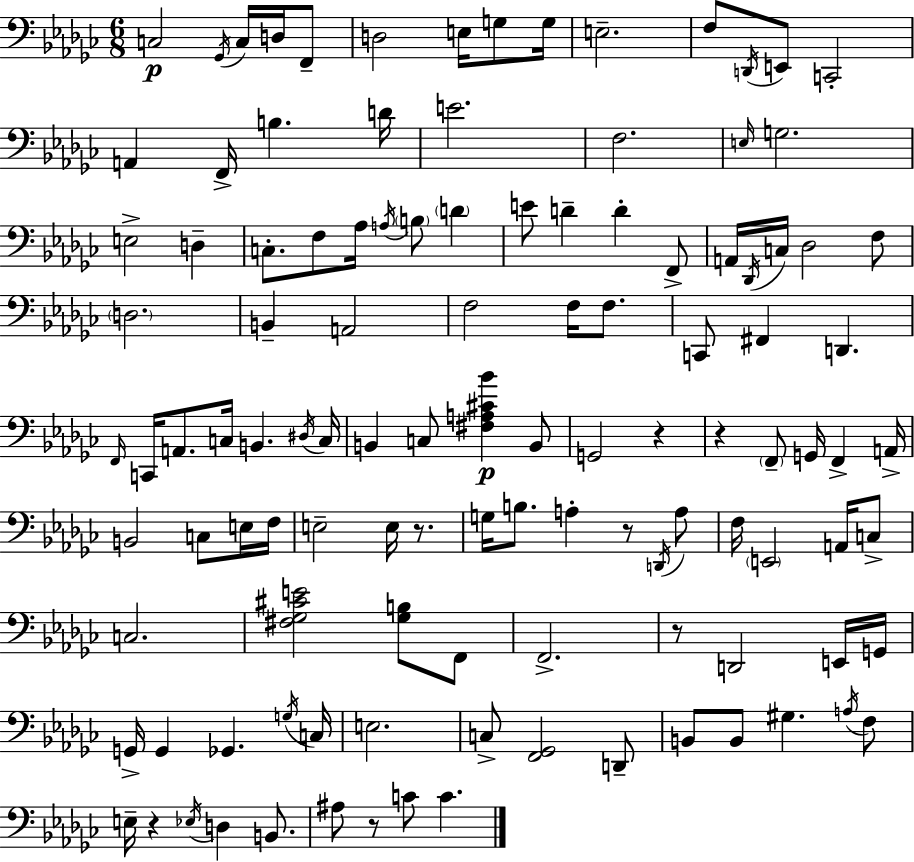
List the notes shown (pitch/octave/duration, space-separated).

C3/h {Gb2/s} C3/s D3/s F2/e D3/h E3/s G3/e G3/s E3/h. F3/e {D2/s} E2/e C2/h A2/q F2/s B3/q. D4/s E4/h. F3/h. {E3/s} G3/h. E3/h D3/q C3/e. F3/e Ab3/s {A3/s} B3/e D4/q E4/e D4/q D4/q F2/e A2/s {Db2/s} C3/s Db3/h F3/e D3/h. B2/q A2/h F3/h F3/s F3/e. C2/e F#2/q D2/q. {F2/s} C2/s A2/e. C3/s B2/q. {D#3/s} C3/s B2/q C3/e [F#3,A3,C#4,Bb4]/q B2/e G2/h R/q R/q F2/e G2/s F2/q A2/s B2/h C3/e E3/s F3/s E3/h E3/s R/e. G3/s B3/e. A3/q R/e {D2/s} A3/e F3/s E2/h A2/s C3/e C3/h. [F#3,Gb3,C#4,E4]/h [Gb3,B3]/e F2/e F2/h. R/e D2/h E2/s G2/s G2/s G2/q Gb2/q. {G3/s} C3/s E3/h. C3/e [F2,Gb2]/h D2/e B2/e B2/e G#3/q. {A3/s} F3/e E3/s R/q {Eb3/s} D3/q B2/e. A#3/e R/e C4/e C4/q.